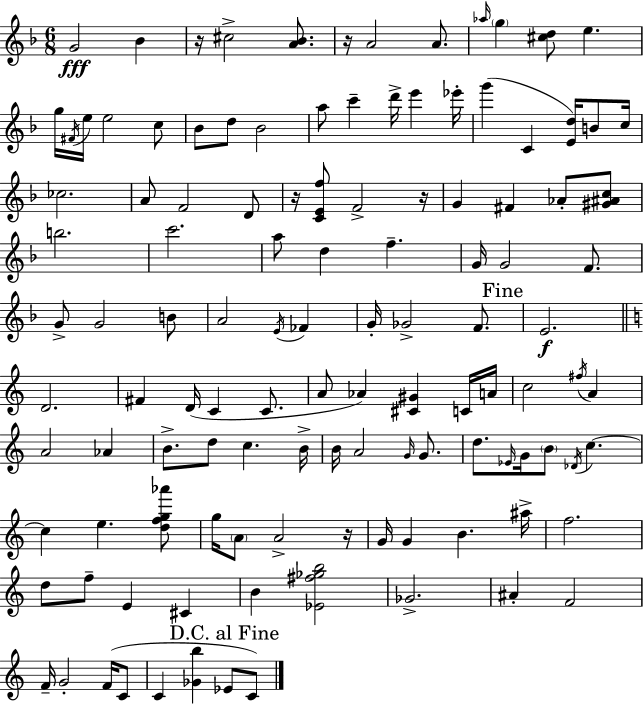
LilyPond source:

{
  \clef treble
  \numericTimeSignature
  \time 6/8
  \key f \major
  g'2\fff bes'4 | r16 cis''2-> <a' bes'>8. | r16 a'2 a'8. | \grace { aes''16 } \parenthesize g''4 <cis'' d''>8 e''4. | \break g''16 \acciaccatura { fis'16 } e''16 e''2 c''8 | bes'8 d''8 bes'2 | a''8 c'''4-- d'''16-> e'''4 ees'''16-. | g'''4( c'4 <e' d''>16) b'8 c''16 | \break ces''2. | a'8 f'2 d'8 | r16 <c' e' f''>8 f'2-> r16 | g'4 fis'4 aes'8-. <gis' ais' c''>8 | \break b''2. | c'''2. | a''8 d''4 f''4.-- | g'16 g'2 f'8. | \break g'8-> g'2 b'8 | a'2 \acciaccatura { e'16 } fes'4 | g'16-. ges'2-> f'8. | \once \override Score.RehearsalMark.break-visibility = #begin-of-line-invisible \once \override Score.RehearsalMark.self-alignment-X = #RIGHT \mark "Fine" e'2.\f | \break \bar "||" \break \key c \major d'2. | fis'4 d'16( c'4 c'8. | a'8 aes'4) <cis' gis'>4 c'16 a'16 | c''2 \acciaccatura { fis''16 } a'4 | \break a'2 aes'4 | b'8.-> d''8 c''4. b'16-> | b'16 a'2 \grace { g'16 } g'8. | d''8. \grace { ees'16 } g'16 \parenthesize b'8 \acciaccatura { des'16 } c''4.~ | \break c''4 e''4. <d'' f'' g'' aes'''>8 | g''16 \parenthesize a'8 a'2-> r16 | g'16 g'4 b'4. ais''16-> | f''2. | \break d''8 f''8-- e'4 cis'4 | b'4 <ees' fis'' ges'' b''>2 | ges'2.-> | ais'4-. f'2 | \break f'16-- g'2-. f'16( c'8 | c'4 <ges' b''>4 ees'8 c'8) | \once \override Score.RehearsalMark.break-visibility = #begin-of-line-invisible \once \override Score.RehearsalMark.self-alignment-X = #RIGHT \mark "D.C. al Fine" \bar "|."
}